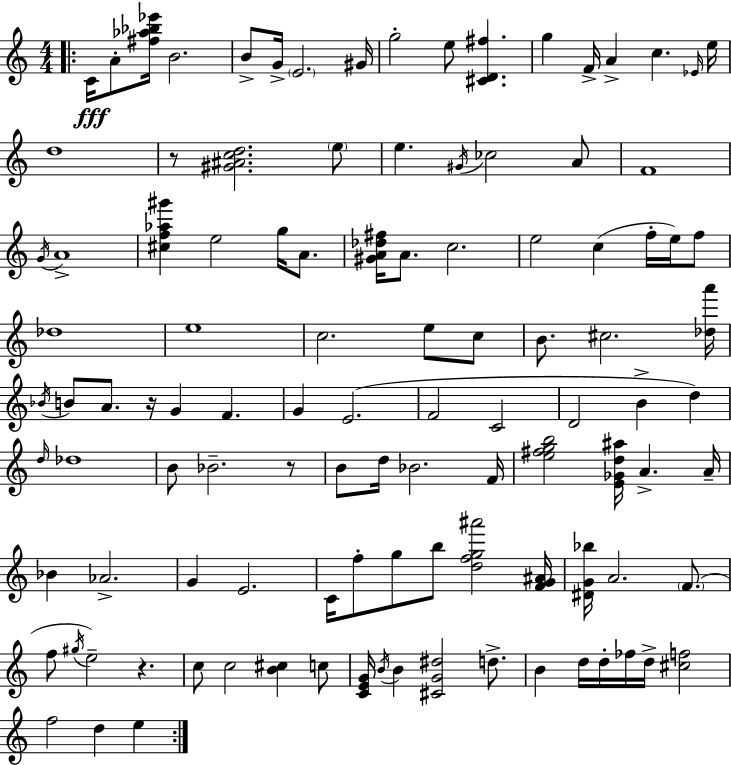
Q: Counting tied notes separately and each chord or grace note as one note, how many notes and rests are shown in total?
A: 109